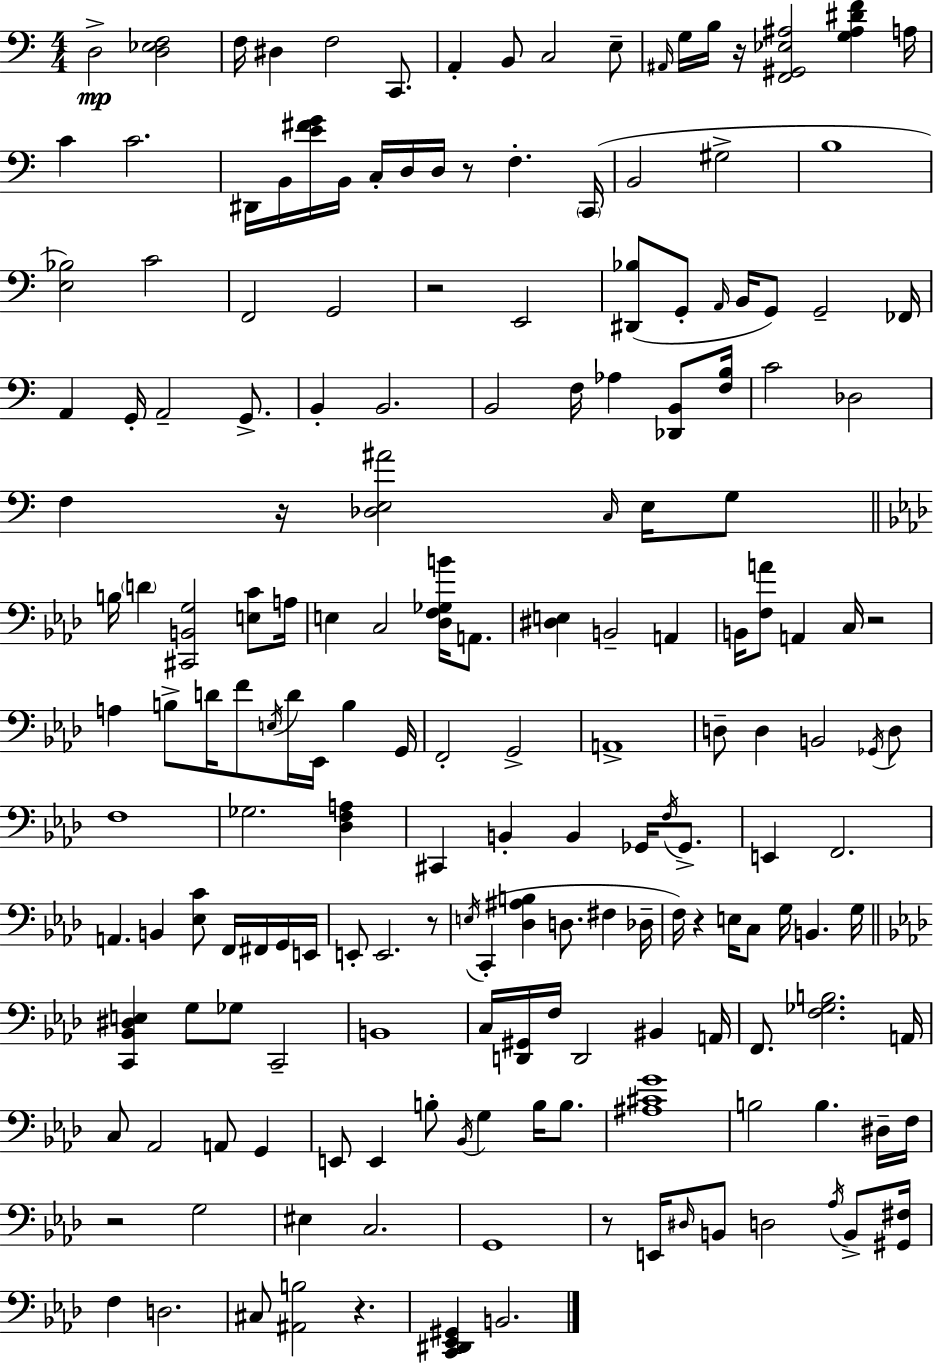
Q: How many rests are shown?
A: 10